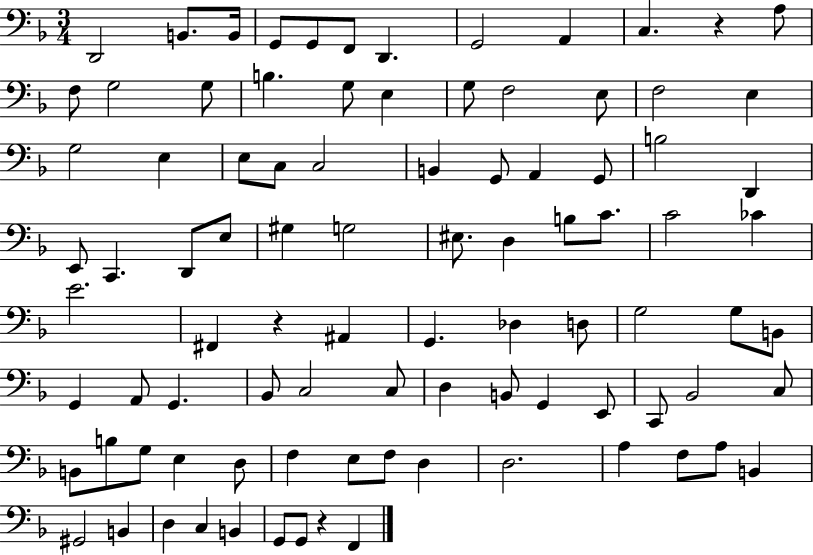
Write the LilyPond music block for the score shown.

{
  \clef bass
  \numericTimeSignature
  \time 3/4
  \key f \major
  d,2 b,8. b,16 | g,8 g,8 f,8 d,4. | g,2 a,4 | c4. r4 a8 | \break f8 g2 g8 | b4. g8 e4 | g8 f2 e8 | f2 e4 | \break g2 e4 | e8 c8 c2 | b,4 g,8 a,4 g,8 | b2 d,4 | \break e,8 c,4. d,8 e8 | gis4 g2 | eis8. d4 b8 c'8. | c'2 ces'4 | \break e'2. | fis,4 r4 ais,4 | g,4. des4 d8 | g2 g8 b,8 | \break g,4 a,8 g,4. | bes,8 c2 c8 | d4 b,8 g,4 e,8 | c,8 bes,2 c8 | \break b,8 b8 g8 e4 d8 | f4 e8 f8 d4 | d2. | a4 f8 a8 b,4 | \break gis,2 b,4 | d4 c4 b,4 | g,8 g,8 r4 f,4 | \bar "|."
}